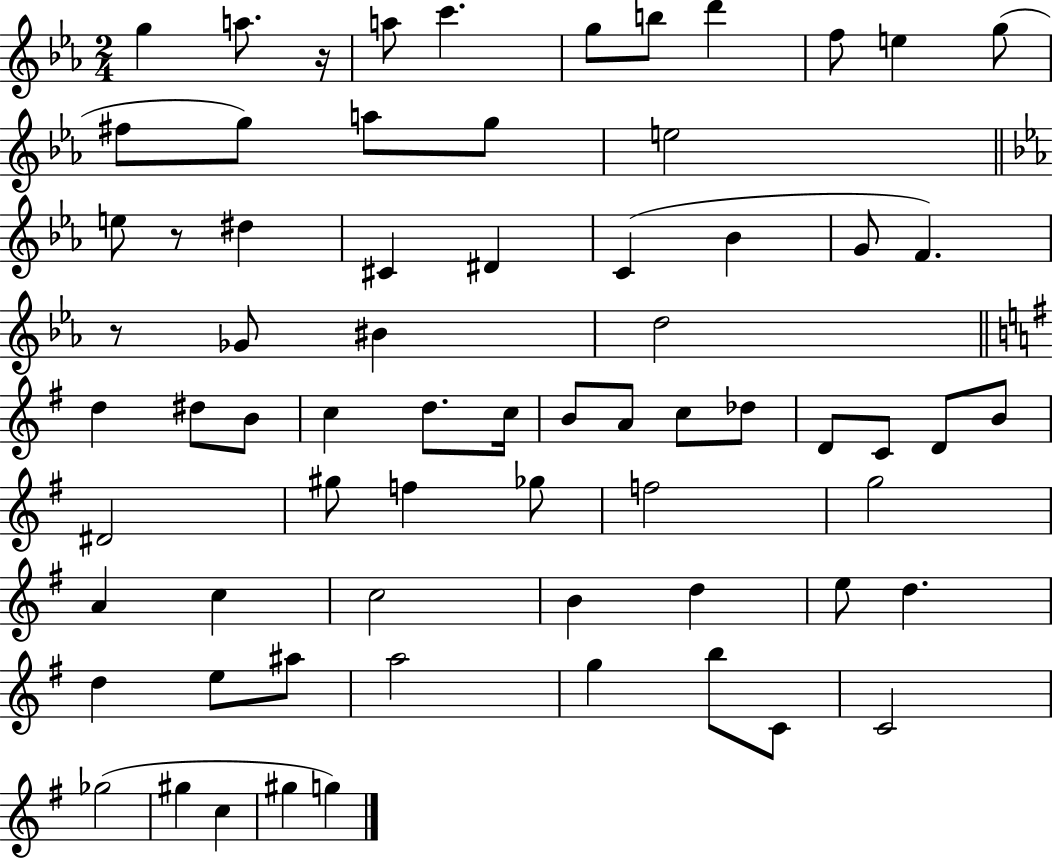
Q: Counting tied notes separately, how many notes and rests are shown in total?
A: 69